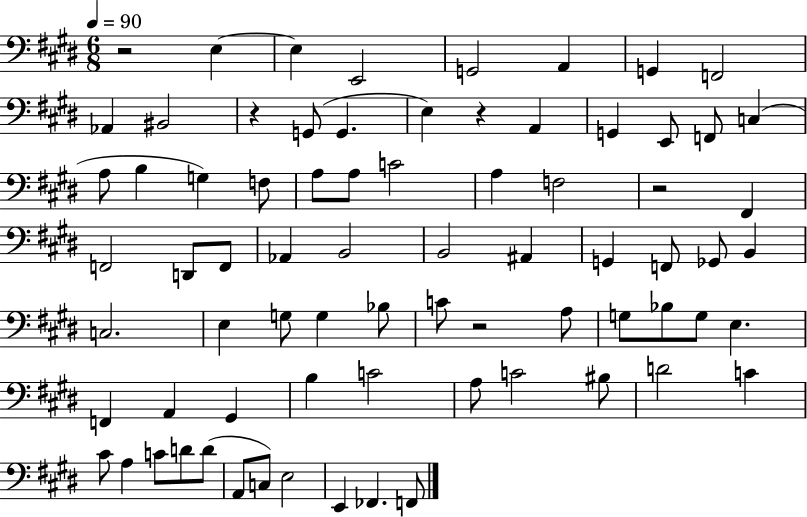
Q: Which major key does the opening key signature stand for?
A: E major